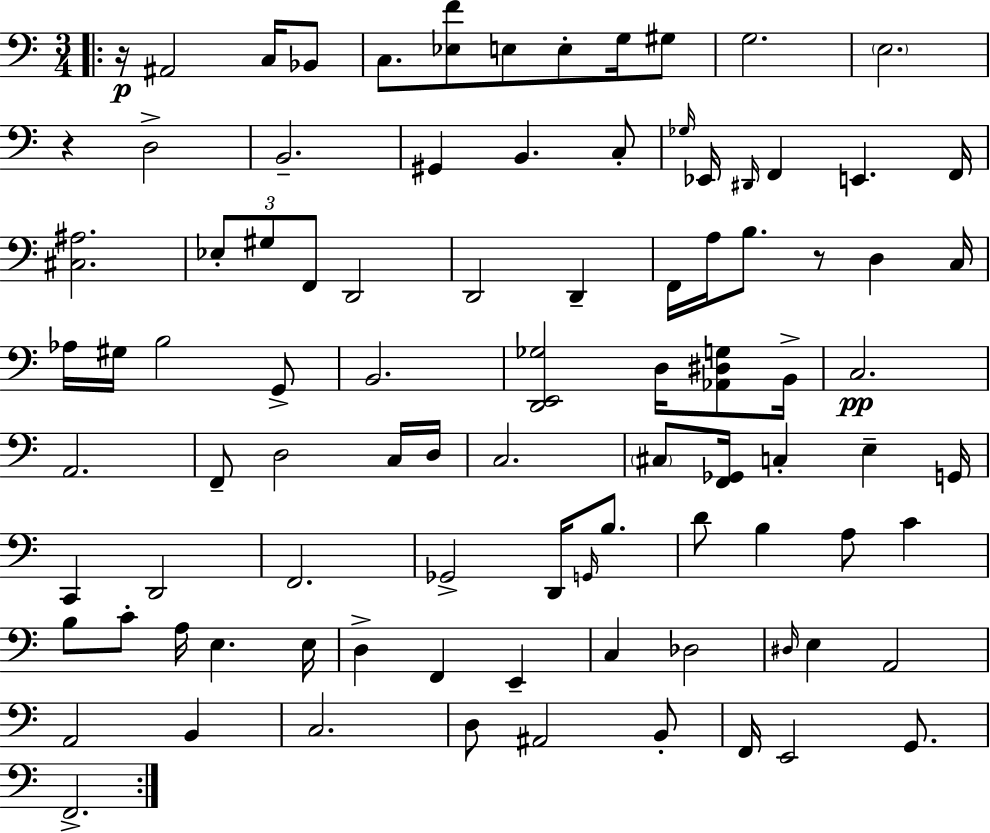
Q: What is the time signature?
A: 3/4